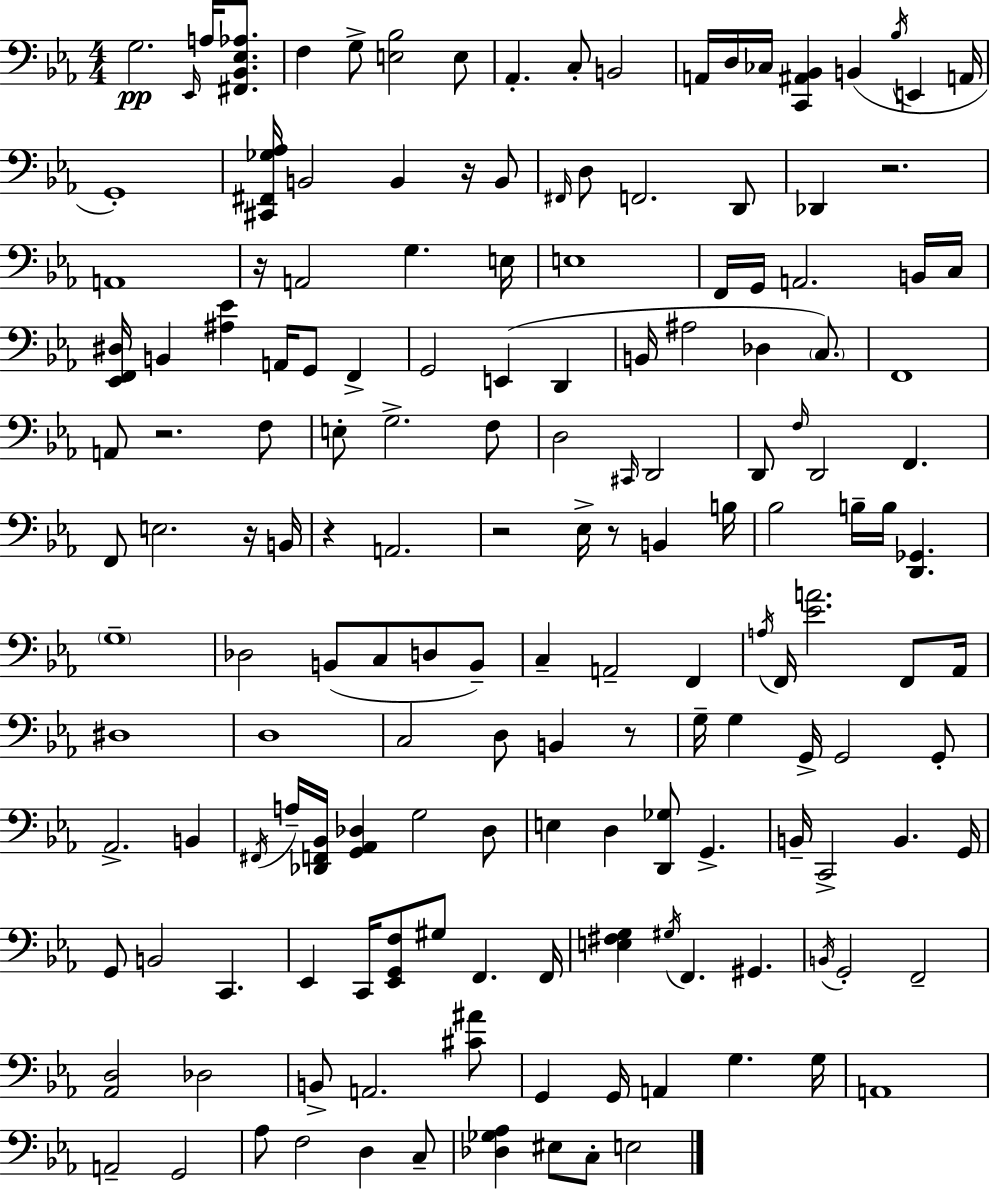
X:1
T:
M:4/4
L:1/8
K:Eb clef=bass
!pp!G,6 {E,,/2} =A,/2 [^F,,B,,E,_A,]3/2 | F,2 !accent!G, [=E,B,]4 =E, | .A,,3 .C, =B,,4 | =A,,/2 D,/2 _C,/2 [=C,,^A,,B,,]2 (=B,,2 {/_B,/2} =E,,2 =A,,/2 |
.G,,8) | [^C,,^F,,_G,A,]/2 =B,,4 =B,,2 z/2 =B,, | {^F,,/2} D, =F,,6 D,, | _D,,2 z6 |
=A,,8 | z/2 =A,,4 G,3 =E,/2 | =E,8 | F,,/2 G,,/2 =A,,6 =B,,/2 C,/2 |
[E,,F,,^D,]/2 =B,,2 [^A,E]2 =A,,/2 G,, !accent!F,,2 | G,,4 (=E,,2 D,,2 | =B,,/2 ^A,4 _D,2 C,3/2) | F,,8 |
=A,, z6 F, | .=E, !accent!G,6 F, | D,4 {^C,,/2} D,,4 | D,, {F,/2} D,,4 F,,3 |
F,, =E,6 z/2 =B,,/2 | z2 =A,,6 | z4 !accent!E,/2 z =B,,2 =B,/2 | B,4 !tenuto!=B,/2 =B,/2 [D,,_G,,]3 |
!tenuto!G,8 | _D,4 (=B,, C, =D, !tenuto!=B,,) | !tenuto!C,2 !tenuto!=A,,4 F,,2 | {/=A,/2} F,,/2 [E=A]6 F,, _A,,/2 |
^D,8 | D,8 | C,4 D, =B,,2 z | !tenuto!G,/2 G,2 !accent!G,,/2 G,,4 .G,, |
!accent!A,,6 =B,,2 | {/^F,,/2} !tenuto!=A,/2 [_D,,=F,,B,,]/2 [G,,_A,,_D,]2 G,4 _D, | =E,2 D,2 [D,,_G,] !accent!=G,,3 | !tenuto!=B,,/2 !accent!C,,4 =B,,3 G,,/2 |
G,, =B,,4 C,,3 | E,,2 C,,/2 [E,,G,,F,] ^G, F,,3 F,,/2 | [=E,^F,G,]2 {/^G,/2} =F,,3 ^G,,3 | {/=B,,/2} .G,,4 !tenuto!F,,4 |
[A,,D,]4 _D,4 | !accent!=B,, =A,,6 [^C^A] | G,,2 G,,/2 =A,,2 G,3 G,/2 | =A,,8 |
!tenuto!=A,,4 G,,4 | A, F,4 D,2 !tenuto!C, | [_D,_G,A,]2 ^E, .C, =E,4 |]